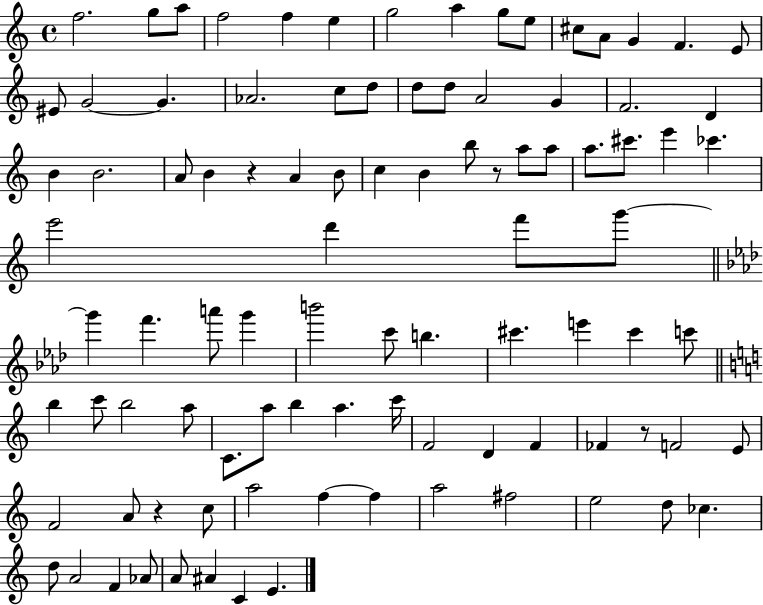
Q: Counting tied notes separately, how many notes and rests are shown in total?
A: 95